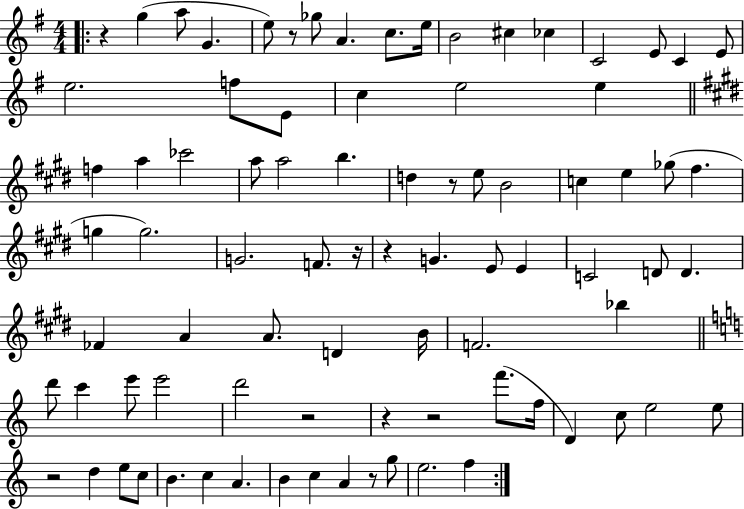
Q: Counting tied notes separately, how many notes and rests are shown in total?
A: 84